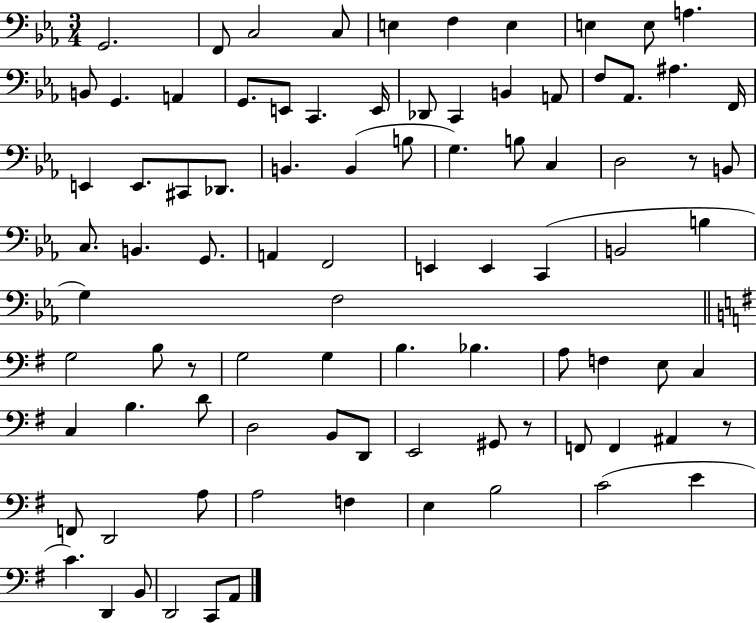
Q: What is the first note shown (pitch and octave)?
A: G2